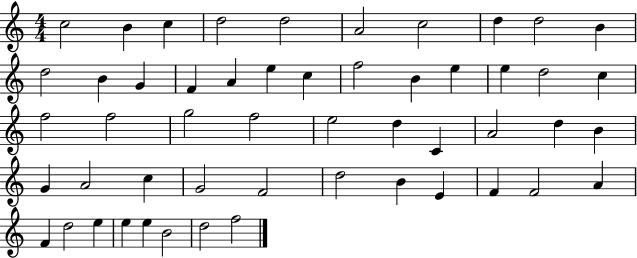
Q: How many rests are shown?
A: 0